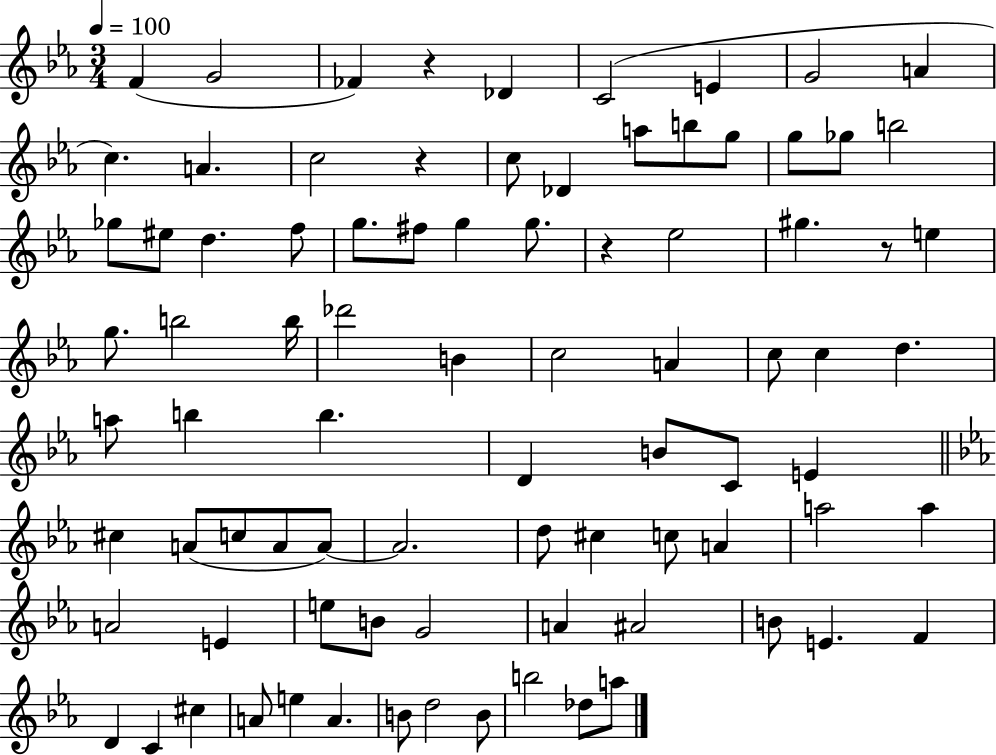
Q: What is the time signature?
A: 3/4